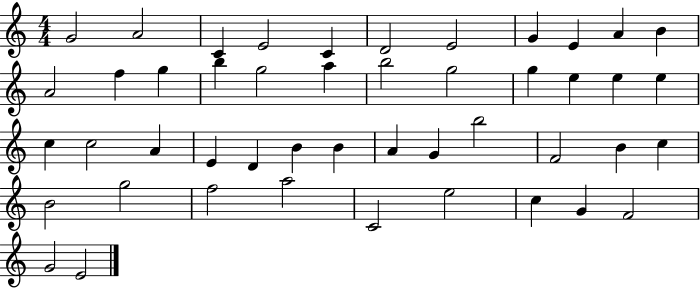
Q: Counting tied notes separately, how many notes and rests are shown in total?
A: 47